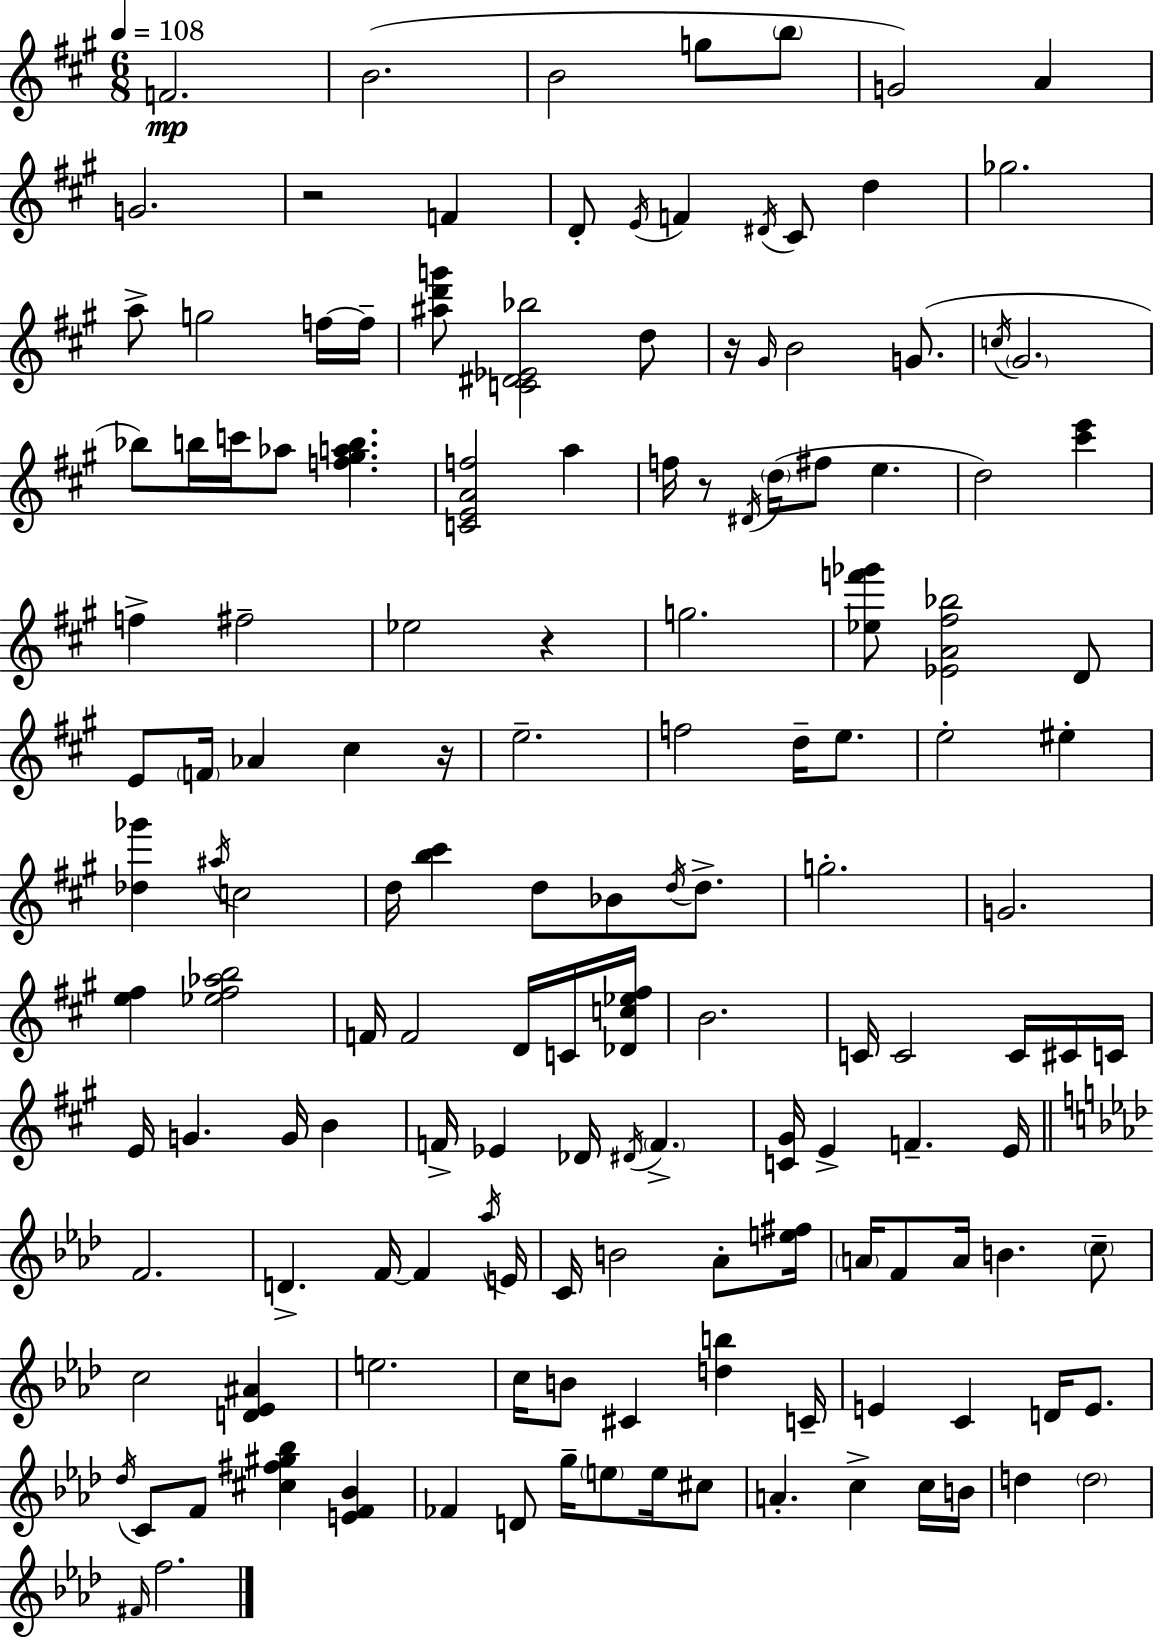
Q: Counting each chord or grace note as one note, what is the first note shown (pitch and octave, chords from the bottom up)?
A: F4